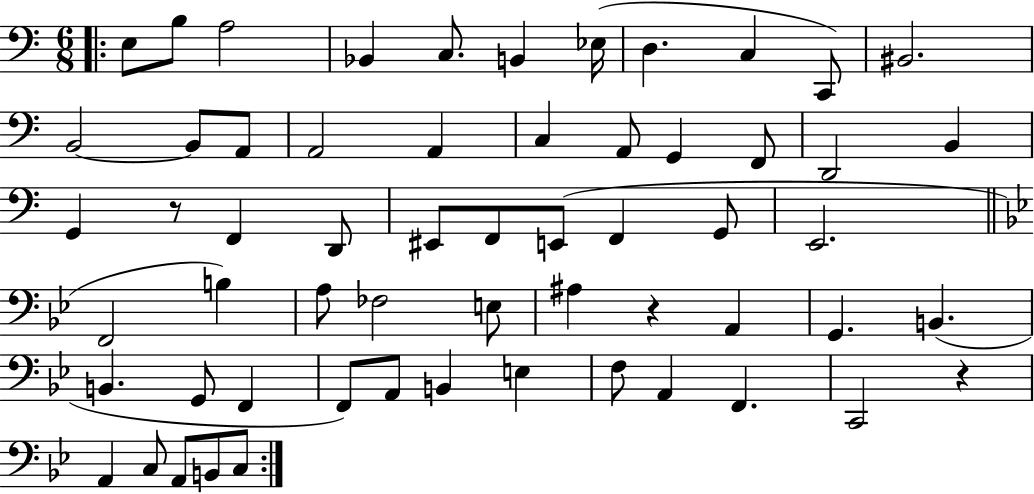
X:1
T:
M:6/8
L:1/8
K:C clef=bass
|: E, B, A,4 | _B,,2 C,3/2 =B,,2 (_E,/2 | D,3 C,2 C,,) | ^B,,6 |
B,,4- B,, A,, | A,,4 A,,2 | C,2 A,, G,,2 F,, | D,,4 B,,2 |
G,,2 z F,,2 D,, | ^E,, F,, (=E,, F,,2 G,, | E,,6 ||
K:Bb clef=bass
F,,4 =B,2) | A, _F,4 =E, | ^A,2 z2 =A,,2 | G,,3 (=B,,3 |
=B,,3 G,, F,,2 | F,,) A,, =B,,2 =E,2 | F, A,,2 F,,3 | C,,4 z2 |
A,,2 C, A,, =B,, C, :|